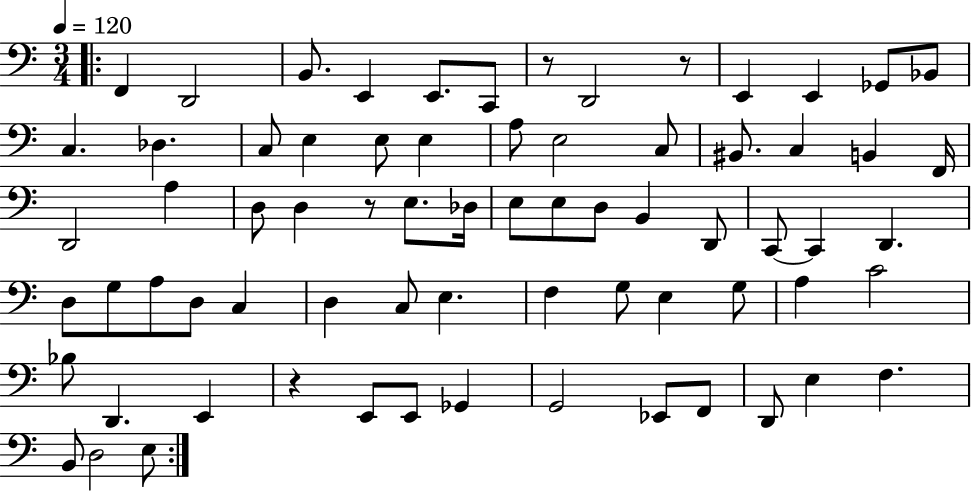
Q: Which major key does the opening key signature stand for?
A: C major